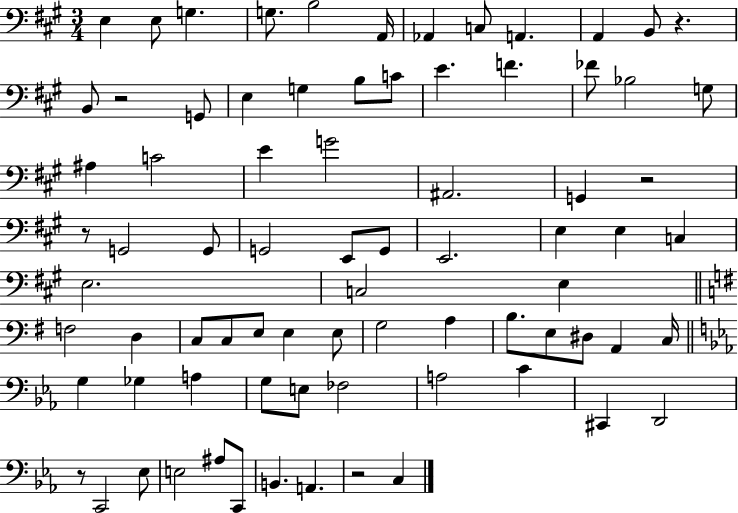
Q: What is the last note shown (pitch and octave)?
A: C3